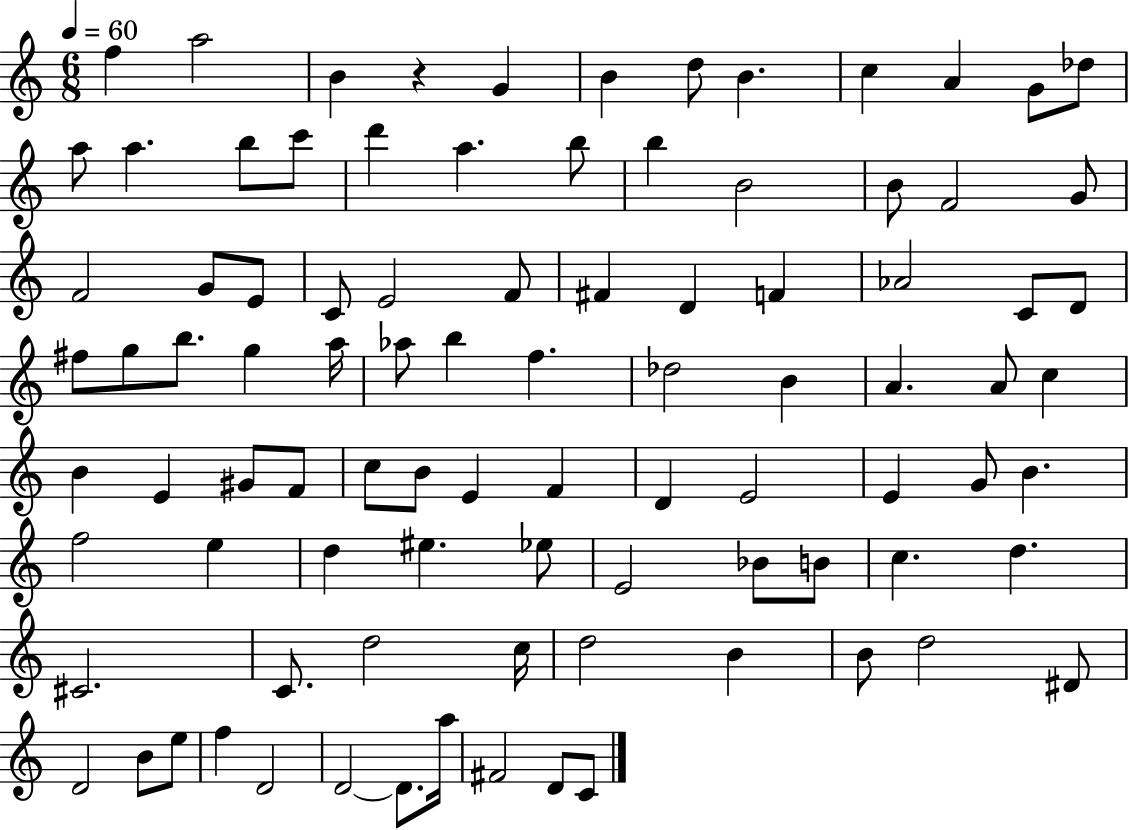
X:1
T:
M:6/8
L:1/8
Q:1/4=60
K:C
f2 a4 | B2 z2 G2 | B2 d B3 | c2 A2 G _d |
a a3 b c' | d'2 a3 b | b2 B4 | B F4 G |
F4 G E | C E4 F | ^F2 D2 =F2 | _A4 C D |
^f g b3/2 g2 a/2 | _a b2 f3 | _d4 B2 | A3 A c2 |
B2 E2 ^G F | c B E2 F2 | D2 E4 | E2 G B3 |
f4 e2 | d2 ^e3 _e | E4 _B =B | c3 d3 |
^C6 | C3/2 d4 c/2 | d4 B2 | B d4 ^D |
D4 B e | f2 D4 | D4- D3/2 a/2 | ^F4 D C |]